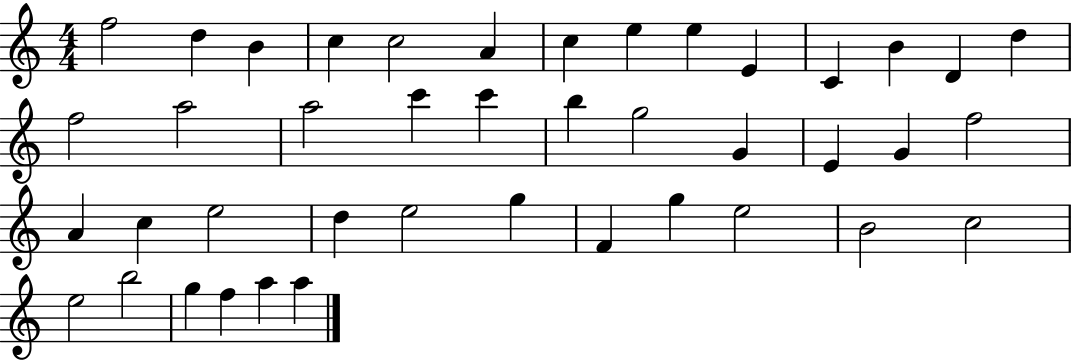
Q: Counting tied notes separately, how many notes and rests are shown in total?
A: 42